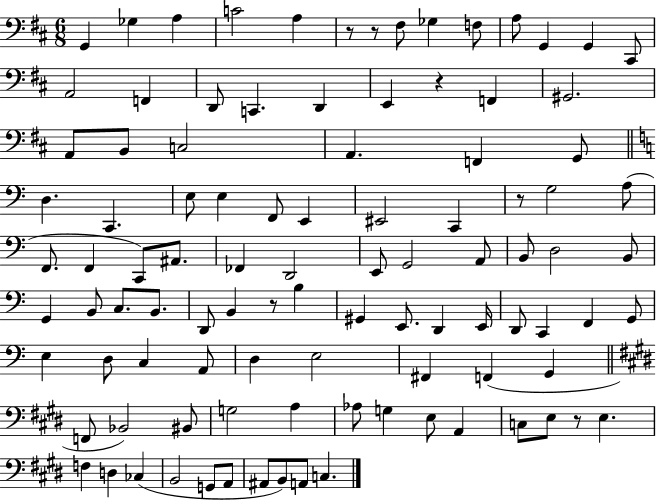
{
  \clef bass
  \numericTimeSignature
  \time 6/8
  \key d \major
  g,4 ges4 a4 | c'2 a4 | r8 r8 fis8 ges4 f8 | a8 g,4 g,4 cis,8 | \break a,2 f,4 | d,8 c,4. d,4 | e,4 r4 f,4 | gis,2. | \break a,8 b,8 c2 | a,4. f,4 g,8 | \bar "||" \break \key a \minor d4. c,4. | e8 e4 f,8 e,4 | eis,2 c,4 | r8 g2 a8( | \break f,8. f,4 c,8) ais,8. | fes,4 d,2 | e,8 g,2 a,8 | b,8 d2 b,8 | \break g,4 b,8 c8. b,8. | d,8 b,4 r8 b4 | gis,4 e,8. d,4 e,16 | d,8 c,4 f,4 g,8 | \break e4 d8 c4 a,8 | d4 e2 | fis,4 f,4( g,4 | \bar "||" \break \key e \major f,8 bes,2) bis,8 | g2 a4 | aes8 g4 e8 a,4 | c8 e8 r8 e4. | \break f4 d4 ces4( | b,2 g,8 a,8 | ais,8 b,8) a,8 c4. | \bar "|."
}